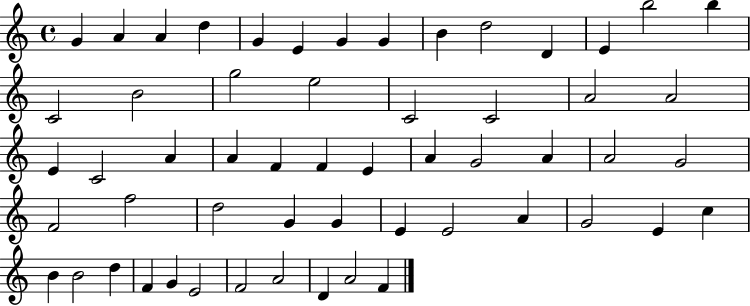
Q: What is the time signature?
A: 4/4